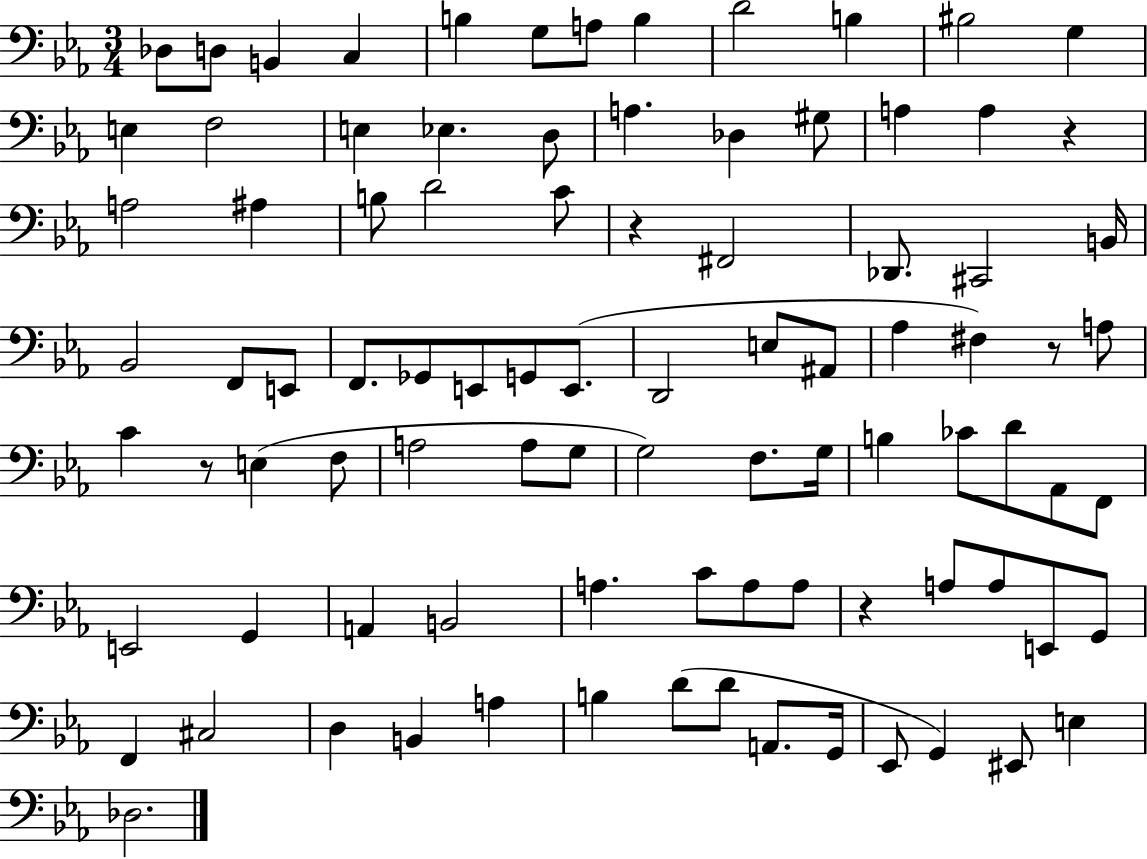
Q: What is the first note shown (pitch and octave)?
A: Db3